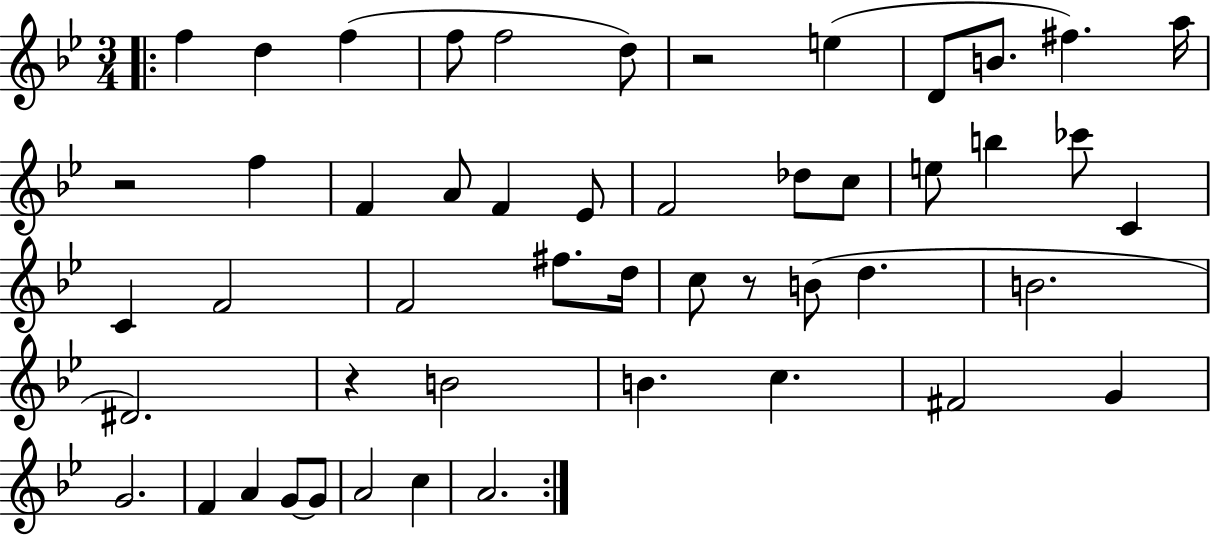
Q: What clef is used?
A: treble